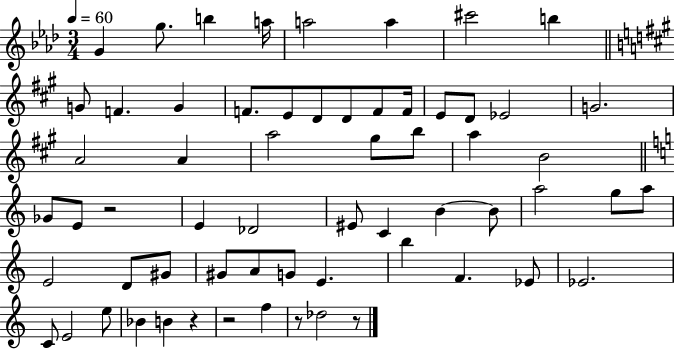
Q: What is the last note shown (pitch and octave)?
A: Db5